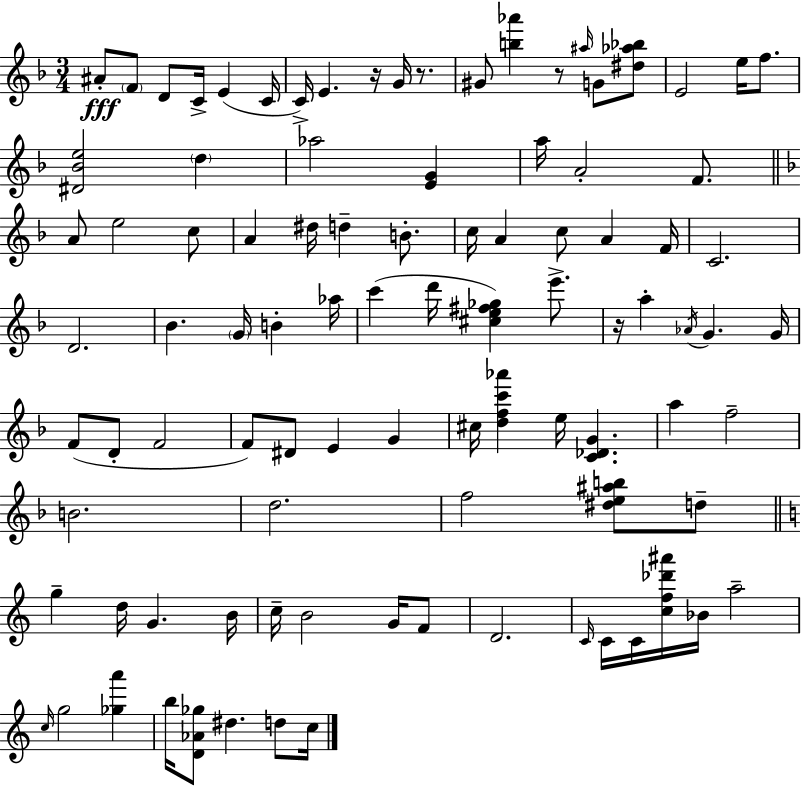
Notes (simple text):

A#4/e F4/e D4/e C4/s E4/q C4/s C4/s E4/q. R/s G4/s R/e. G#4/e [B5,Ab6]/q R/e {A#5/s} G4/e [D#5,Ab5,Bb5]/e E4/h E5/s F5/e. [D#4,Bb4,E5]/h D5/q Ab5/h [E4,G4]/q A5/s A4/h F4/e. A4/e E5/h C5/e A4/q D#5/s D5/q B4/e. C5/s A4/q C5/e A4/q F4/s C4/h. D4/h. Bb4/q. G4/s B4/q Ab5/s C6/q D6/s [C#5,E5,F#5,Gb5]/q E6/e. R/s A5/q {Ab4/s} G4/q. G4/s F4/e D4/e F4/h F4/e D#4/e E4/q G4/q C#5/s [D5,F5,C6,Ab6]/q E5/s [C4,Db4,G4]/q. A5/q F5/h B4/h. D5/h. F5/h [D#5,E5,A#5,B5]/e D5/e G5/q D5/s G4/q. B4/s C5/s B4/h G4/s F4/e D4/h. {C4/s} C4/s C4/s [C5,F5,Db6,A#6]/s Bb4/s A5/h {C5/s} G5/h [Gb5,A6]/q B5/s [D4,Ab4,Gb5]/e D#5/q. D5/e C5/s